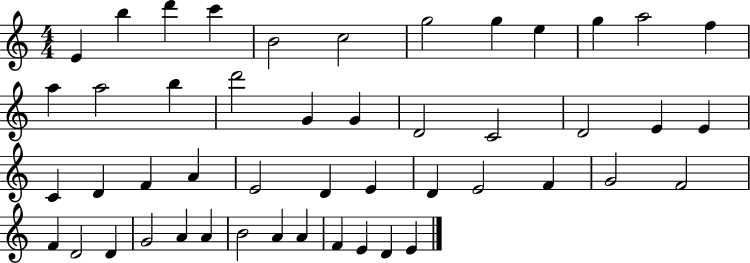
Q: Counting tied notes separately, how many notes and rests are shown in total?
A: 48